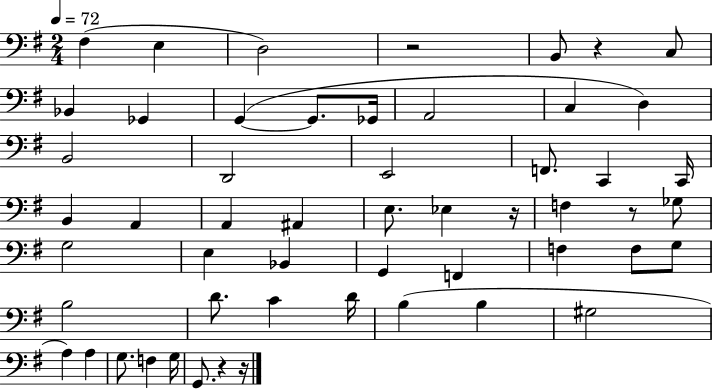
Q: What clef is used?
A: bass